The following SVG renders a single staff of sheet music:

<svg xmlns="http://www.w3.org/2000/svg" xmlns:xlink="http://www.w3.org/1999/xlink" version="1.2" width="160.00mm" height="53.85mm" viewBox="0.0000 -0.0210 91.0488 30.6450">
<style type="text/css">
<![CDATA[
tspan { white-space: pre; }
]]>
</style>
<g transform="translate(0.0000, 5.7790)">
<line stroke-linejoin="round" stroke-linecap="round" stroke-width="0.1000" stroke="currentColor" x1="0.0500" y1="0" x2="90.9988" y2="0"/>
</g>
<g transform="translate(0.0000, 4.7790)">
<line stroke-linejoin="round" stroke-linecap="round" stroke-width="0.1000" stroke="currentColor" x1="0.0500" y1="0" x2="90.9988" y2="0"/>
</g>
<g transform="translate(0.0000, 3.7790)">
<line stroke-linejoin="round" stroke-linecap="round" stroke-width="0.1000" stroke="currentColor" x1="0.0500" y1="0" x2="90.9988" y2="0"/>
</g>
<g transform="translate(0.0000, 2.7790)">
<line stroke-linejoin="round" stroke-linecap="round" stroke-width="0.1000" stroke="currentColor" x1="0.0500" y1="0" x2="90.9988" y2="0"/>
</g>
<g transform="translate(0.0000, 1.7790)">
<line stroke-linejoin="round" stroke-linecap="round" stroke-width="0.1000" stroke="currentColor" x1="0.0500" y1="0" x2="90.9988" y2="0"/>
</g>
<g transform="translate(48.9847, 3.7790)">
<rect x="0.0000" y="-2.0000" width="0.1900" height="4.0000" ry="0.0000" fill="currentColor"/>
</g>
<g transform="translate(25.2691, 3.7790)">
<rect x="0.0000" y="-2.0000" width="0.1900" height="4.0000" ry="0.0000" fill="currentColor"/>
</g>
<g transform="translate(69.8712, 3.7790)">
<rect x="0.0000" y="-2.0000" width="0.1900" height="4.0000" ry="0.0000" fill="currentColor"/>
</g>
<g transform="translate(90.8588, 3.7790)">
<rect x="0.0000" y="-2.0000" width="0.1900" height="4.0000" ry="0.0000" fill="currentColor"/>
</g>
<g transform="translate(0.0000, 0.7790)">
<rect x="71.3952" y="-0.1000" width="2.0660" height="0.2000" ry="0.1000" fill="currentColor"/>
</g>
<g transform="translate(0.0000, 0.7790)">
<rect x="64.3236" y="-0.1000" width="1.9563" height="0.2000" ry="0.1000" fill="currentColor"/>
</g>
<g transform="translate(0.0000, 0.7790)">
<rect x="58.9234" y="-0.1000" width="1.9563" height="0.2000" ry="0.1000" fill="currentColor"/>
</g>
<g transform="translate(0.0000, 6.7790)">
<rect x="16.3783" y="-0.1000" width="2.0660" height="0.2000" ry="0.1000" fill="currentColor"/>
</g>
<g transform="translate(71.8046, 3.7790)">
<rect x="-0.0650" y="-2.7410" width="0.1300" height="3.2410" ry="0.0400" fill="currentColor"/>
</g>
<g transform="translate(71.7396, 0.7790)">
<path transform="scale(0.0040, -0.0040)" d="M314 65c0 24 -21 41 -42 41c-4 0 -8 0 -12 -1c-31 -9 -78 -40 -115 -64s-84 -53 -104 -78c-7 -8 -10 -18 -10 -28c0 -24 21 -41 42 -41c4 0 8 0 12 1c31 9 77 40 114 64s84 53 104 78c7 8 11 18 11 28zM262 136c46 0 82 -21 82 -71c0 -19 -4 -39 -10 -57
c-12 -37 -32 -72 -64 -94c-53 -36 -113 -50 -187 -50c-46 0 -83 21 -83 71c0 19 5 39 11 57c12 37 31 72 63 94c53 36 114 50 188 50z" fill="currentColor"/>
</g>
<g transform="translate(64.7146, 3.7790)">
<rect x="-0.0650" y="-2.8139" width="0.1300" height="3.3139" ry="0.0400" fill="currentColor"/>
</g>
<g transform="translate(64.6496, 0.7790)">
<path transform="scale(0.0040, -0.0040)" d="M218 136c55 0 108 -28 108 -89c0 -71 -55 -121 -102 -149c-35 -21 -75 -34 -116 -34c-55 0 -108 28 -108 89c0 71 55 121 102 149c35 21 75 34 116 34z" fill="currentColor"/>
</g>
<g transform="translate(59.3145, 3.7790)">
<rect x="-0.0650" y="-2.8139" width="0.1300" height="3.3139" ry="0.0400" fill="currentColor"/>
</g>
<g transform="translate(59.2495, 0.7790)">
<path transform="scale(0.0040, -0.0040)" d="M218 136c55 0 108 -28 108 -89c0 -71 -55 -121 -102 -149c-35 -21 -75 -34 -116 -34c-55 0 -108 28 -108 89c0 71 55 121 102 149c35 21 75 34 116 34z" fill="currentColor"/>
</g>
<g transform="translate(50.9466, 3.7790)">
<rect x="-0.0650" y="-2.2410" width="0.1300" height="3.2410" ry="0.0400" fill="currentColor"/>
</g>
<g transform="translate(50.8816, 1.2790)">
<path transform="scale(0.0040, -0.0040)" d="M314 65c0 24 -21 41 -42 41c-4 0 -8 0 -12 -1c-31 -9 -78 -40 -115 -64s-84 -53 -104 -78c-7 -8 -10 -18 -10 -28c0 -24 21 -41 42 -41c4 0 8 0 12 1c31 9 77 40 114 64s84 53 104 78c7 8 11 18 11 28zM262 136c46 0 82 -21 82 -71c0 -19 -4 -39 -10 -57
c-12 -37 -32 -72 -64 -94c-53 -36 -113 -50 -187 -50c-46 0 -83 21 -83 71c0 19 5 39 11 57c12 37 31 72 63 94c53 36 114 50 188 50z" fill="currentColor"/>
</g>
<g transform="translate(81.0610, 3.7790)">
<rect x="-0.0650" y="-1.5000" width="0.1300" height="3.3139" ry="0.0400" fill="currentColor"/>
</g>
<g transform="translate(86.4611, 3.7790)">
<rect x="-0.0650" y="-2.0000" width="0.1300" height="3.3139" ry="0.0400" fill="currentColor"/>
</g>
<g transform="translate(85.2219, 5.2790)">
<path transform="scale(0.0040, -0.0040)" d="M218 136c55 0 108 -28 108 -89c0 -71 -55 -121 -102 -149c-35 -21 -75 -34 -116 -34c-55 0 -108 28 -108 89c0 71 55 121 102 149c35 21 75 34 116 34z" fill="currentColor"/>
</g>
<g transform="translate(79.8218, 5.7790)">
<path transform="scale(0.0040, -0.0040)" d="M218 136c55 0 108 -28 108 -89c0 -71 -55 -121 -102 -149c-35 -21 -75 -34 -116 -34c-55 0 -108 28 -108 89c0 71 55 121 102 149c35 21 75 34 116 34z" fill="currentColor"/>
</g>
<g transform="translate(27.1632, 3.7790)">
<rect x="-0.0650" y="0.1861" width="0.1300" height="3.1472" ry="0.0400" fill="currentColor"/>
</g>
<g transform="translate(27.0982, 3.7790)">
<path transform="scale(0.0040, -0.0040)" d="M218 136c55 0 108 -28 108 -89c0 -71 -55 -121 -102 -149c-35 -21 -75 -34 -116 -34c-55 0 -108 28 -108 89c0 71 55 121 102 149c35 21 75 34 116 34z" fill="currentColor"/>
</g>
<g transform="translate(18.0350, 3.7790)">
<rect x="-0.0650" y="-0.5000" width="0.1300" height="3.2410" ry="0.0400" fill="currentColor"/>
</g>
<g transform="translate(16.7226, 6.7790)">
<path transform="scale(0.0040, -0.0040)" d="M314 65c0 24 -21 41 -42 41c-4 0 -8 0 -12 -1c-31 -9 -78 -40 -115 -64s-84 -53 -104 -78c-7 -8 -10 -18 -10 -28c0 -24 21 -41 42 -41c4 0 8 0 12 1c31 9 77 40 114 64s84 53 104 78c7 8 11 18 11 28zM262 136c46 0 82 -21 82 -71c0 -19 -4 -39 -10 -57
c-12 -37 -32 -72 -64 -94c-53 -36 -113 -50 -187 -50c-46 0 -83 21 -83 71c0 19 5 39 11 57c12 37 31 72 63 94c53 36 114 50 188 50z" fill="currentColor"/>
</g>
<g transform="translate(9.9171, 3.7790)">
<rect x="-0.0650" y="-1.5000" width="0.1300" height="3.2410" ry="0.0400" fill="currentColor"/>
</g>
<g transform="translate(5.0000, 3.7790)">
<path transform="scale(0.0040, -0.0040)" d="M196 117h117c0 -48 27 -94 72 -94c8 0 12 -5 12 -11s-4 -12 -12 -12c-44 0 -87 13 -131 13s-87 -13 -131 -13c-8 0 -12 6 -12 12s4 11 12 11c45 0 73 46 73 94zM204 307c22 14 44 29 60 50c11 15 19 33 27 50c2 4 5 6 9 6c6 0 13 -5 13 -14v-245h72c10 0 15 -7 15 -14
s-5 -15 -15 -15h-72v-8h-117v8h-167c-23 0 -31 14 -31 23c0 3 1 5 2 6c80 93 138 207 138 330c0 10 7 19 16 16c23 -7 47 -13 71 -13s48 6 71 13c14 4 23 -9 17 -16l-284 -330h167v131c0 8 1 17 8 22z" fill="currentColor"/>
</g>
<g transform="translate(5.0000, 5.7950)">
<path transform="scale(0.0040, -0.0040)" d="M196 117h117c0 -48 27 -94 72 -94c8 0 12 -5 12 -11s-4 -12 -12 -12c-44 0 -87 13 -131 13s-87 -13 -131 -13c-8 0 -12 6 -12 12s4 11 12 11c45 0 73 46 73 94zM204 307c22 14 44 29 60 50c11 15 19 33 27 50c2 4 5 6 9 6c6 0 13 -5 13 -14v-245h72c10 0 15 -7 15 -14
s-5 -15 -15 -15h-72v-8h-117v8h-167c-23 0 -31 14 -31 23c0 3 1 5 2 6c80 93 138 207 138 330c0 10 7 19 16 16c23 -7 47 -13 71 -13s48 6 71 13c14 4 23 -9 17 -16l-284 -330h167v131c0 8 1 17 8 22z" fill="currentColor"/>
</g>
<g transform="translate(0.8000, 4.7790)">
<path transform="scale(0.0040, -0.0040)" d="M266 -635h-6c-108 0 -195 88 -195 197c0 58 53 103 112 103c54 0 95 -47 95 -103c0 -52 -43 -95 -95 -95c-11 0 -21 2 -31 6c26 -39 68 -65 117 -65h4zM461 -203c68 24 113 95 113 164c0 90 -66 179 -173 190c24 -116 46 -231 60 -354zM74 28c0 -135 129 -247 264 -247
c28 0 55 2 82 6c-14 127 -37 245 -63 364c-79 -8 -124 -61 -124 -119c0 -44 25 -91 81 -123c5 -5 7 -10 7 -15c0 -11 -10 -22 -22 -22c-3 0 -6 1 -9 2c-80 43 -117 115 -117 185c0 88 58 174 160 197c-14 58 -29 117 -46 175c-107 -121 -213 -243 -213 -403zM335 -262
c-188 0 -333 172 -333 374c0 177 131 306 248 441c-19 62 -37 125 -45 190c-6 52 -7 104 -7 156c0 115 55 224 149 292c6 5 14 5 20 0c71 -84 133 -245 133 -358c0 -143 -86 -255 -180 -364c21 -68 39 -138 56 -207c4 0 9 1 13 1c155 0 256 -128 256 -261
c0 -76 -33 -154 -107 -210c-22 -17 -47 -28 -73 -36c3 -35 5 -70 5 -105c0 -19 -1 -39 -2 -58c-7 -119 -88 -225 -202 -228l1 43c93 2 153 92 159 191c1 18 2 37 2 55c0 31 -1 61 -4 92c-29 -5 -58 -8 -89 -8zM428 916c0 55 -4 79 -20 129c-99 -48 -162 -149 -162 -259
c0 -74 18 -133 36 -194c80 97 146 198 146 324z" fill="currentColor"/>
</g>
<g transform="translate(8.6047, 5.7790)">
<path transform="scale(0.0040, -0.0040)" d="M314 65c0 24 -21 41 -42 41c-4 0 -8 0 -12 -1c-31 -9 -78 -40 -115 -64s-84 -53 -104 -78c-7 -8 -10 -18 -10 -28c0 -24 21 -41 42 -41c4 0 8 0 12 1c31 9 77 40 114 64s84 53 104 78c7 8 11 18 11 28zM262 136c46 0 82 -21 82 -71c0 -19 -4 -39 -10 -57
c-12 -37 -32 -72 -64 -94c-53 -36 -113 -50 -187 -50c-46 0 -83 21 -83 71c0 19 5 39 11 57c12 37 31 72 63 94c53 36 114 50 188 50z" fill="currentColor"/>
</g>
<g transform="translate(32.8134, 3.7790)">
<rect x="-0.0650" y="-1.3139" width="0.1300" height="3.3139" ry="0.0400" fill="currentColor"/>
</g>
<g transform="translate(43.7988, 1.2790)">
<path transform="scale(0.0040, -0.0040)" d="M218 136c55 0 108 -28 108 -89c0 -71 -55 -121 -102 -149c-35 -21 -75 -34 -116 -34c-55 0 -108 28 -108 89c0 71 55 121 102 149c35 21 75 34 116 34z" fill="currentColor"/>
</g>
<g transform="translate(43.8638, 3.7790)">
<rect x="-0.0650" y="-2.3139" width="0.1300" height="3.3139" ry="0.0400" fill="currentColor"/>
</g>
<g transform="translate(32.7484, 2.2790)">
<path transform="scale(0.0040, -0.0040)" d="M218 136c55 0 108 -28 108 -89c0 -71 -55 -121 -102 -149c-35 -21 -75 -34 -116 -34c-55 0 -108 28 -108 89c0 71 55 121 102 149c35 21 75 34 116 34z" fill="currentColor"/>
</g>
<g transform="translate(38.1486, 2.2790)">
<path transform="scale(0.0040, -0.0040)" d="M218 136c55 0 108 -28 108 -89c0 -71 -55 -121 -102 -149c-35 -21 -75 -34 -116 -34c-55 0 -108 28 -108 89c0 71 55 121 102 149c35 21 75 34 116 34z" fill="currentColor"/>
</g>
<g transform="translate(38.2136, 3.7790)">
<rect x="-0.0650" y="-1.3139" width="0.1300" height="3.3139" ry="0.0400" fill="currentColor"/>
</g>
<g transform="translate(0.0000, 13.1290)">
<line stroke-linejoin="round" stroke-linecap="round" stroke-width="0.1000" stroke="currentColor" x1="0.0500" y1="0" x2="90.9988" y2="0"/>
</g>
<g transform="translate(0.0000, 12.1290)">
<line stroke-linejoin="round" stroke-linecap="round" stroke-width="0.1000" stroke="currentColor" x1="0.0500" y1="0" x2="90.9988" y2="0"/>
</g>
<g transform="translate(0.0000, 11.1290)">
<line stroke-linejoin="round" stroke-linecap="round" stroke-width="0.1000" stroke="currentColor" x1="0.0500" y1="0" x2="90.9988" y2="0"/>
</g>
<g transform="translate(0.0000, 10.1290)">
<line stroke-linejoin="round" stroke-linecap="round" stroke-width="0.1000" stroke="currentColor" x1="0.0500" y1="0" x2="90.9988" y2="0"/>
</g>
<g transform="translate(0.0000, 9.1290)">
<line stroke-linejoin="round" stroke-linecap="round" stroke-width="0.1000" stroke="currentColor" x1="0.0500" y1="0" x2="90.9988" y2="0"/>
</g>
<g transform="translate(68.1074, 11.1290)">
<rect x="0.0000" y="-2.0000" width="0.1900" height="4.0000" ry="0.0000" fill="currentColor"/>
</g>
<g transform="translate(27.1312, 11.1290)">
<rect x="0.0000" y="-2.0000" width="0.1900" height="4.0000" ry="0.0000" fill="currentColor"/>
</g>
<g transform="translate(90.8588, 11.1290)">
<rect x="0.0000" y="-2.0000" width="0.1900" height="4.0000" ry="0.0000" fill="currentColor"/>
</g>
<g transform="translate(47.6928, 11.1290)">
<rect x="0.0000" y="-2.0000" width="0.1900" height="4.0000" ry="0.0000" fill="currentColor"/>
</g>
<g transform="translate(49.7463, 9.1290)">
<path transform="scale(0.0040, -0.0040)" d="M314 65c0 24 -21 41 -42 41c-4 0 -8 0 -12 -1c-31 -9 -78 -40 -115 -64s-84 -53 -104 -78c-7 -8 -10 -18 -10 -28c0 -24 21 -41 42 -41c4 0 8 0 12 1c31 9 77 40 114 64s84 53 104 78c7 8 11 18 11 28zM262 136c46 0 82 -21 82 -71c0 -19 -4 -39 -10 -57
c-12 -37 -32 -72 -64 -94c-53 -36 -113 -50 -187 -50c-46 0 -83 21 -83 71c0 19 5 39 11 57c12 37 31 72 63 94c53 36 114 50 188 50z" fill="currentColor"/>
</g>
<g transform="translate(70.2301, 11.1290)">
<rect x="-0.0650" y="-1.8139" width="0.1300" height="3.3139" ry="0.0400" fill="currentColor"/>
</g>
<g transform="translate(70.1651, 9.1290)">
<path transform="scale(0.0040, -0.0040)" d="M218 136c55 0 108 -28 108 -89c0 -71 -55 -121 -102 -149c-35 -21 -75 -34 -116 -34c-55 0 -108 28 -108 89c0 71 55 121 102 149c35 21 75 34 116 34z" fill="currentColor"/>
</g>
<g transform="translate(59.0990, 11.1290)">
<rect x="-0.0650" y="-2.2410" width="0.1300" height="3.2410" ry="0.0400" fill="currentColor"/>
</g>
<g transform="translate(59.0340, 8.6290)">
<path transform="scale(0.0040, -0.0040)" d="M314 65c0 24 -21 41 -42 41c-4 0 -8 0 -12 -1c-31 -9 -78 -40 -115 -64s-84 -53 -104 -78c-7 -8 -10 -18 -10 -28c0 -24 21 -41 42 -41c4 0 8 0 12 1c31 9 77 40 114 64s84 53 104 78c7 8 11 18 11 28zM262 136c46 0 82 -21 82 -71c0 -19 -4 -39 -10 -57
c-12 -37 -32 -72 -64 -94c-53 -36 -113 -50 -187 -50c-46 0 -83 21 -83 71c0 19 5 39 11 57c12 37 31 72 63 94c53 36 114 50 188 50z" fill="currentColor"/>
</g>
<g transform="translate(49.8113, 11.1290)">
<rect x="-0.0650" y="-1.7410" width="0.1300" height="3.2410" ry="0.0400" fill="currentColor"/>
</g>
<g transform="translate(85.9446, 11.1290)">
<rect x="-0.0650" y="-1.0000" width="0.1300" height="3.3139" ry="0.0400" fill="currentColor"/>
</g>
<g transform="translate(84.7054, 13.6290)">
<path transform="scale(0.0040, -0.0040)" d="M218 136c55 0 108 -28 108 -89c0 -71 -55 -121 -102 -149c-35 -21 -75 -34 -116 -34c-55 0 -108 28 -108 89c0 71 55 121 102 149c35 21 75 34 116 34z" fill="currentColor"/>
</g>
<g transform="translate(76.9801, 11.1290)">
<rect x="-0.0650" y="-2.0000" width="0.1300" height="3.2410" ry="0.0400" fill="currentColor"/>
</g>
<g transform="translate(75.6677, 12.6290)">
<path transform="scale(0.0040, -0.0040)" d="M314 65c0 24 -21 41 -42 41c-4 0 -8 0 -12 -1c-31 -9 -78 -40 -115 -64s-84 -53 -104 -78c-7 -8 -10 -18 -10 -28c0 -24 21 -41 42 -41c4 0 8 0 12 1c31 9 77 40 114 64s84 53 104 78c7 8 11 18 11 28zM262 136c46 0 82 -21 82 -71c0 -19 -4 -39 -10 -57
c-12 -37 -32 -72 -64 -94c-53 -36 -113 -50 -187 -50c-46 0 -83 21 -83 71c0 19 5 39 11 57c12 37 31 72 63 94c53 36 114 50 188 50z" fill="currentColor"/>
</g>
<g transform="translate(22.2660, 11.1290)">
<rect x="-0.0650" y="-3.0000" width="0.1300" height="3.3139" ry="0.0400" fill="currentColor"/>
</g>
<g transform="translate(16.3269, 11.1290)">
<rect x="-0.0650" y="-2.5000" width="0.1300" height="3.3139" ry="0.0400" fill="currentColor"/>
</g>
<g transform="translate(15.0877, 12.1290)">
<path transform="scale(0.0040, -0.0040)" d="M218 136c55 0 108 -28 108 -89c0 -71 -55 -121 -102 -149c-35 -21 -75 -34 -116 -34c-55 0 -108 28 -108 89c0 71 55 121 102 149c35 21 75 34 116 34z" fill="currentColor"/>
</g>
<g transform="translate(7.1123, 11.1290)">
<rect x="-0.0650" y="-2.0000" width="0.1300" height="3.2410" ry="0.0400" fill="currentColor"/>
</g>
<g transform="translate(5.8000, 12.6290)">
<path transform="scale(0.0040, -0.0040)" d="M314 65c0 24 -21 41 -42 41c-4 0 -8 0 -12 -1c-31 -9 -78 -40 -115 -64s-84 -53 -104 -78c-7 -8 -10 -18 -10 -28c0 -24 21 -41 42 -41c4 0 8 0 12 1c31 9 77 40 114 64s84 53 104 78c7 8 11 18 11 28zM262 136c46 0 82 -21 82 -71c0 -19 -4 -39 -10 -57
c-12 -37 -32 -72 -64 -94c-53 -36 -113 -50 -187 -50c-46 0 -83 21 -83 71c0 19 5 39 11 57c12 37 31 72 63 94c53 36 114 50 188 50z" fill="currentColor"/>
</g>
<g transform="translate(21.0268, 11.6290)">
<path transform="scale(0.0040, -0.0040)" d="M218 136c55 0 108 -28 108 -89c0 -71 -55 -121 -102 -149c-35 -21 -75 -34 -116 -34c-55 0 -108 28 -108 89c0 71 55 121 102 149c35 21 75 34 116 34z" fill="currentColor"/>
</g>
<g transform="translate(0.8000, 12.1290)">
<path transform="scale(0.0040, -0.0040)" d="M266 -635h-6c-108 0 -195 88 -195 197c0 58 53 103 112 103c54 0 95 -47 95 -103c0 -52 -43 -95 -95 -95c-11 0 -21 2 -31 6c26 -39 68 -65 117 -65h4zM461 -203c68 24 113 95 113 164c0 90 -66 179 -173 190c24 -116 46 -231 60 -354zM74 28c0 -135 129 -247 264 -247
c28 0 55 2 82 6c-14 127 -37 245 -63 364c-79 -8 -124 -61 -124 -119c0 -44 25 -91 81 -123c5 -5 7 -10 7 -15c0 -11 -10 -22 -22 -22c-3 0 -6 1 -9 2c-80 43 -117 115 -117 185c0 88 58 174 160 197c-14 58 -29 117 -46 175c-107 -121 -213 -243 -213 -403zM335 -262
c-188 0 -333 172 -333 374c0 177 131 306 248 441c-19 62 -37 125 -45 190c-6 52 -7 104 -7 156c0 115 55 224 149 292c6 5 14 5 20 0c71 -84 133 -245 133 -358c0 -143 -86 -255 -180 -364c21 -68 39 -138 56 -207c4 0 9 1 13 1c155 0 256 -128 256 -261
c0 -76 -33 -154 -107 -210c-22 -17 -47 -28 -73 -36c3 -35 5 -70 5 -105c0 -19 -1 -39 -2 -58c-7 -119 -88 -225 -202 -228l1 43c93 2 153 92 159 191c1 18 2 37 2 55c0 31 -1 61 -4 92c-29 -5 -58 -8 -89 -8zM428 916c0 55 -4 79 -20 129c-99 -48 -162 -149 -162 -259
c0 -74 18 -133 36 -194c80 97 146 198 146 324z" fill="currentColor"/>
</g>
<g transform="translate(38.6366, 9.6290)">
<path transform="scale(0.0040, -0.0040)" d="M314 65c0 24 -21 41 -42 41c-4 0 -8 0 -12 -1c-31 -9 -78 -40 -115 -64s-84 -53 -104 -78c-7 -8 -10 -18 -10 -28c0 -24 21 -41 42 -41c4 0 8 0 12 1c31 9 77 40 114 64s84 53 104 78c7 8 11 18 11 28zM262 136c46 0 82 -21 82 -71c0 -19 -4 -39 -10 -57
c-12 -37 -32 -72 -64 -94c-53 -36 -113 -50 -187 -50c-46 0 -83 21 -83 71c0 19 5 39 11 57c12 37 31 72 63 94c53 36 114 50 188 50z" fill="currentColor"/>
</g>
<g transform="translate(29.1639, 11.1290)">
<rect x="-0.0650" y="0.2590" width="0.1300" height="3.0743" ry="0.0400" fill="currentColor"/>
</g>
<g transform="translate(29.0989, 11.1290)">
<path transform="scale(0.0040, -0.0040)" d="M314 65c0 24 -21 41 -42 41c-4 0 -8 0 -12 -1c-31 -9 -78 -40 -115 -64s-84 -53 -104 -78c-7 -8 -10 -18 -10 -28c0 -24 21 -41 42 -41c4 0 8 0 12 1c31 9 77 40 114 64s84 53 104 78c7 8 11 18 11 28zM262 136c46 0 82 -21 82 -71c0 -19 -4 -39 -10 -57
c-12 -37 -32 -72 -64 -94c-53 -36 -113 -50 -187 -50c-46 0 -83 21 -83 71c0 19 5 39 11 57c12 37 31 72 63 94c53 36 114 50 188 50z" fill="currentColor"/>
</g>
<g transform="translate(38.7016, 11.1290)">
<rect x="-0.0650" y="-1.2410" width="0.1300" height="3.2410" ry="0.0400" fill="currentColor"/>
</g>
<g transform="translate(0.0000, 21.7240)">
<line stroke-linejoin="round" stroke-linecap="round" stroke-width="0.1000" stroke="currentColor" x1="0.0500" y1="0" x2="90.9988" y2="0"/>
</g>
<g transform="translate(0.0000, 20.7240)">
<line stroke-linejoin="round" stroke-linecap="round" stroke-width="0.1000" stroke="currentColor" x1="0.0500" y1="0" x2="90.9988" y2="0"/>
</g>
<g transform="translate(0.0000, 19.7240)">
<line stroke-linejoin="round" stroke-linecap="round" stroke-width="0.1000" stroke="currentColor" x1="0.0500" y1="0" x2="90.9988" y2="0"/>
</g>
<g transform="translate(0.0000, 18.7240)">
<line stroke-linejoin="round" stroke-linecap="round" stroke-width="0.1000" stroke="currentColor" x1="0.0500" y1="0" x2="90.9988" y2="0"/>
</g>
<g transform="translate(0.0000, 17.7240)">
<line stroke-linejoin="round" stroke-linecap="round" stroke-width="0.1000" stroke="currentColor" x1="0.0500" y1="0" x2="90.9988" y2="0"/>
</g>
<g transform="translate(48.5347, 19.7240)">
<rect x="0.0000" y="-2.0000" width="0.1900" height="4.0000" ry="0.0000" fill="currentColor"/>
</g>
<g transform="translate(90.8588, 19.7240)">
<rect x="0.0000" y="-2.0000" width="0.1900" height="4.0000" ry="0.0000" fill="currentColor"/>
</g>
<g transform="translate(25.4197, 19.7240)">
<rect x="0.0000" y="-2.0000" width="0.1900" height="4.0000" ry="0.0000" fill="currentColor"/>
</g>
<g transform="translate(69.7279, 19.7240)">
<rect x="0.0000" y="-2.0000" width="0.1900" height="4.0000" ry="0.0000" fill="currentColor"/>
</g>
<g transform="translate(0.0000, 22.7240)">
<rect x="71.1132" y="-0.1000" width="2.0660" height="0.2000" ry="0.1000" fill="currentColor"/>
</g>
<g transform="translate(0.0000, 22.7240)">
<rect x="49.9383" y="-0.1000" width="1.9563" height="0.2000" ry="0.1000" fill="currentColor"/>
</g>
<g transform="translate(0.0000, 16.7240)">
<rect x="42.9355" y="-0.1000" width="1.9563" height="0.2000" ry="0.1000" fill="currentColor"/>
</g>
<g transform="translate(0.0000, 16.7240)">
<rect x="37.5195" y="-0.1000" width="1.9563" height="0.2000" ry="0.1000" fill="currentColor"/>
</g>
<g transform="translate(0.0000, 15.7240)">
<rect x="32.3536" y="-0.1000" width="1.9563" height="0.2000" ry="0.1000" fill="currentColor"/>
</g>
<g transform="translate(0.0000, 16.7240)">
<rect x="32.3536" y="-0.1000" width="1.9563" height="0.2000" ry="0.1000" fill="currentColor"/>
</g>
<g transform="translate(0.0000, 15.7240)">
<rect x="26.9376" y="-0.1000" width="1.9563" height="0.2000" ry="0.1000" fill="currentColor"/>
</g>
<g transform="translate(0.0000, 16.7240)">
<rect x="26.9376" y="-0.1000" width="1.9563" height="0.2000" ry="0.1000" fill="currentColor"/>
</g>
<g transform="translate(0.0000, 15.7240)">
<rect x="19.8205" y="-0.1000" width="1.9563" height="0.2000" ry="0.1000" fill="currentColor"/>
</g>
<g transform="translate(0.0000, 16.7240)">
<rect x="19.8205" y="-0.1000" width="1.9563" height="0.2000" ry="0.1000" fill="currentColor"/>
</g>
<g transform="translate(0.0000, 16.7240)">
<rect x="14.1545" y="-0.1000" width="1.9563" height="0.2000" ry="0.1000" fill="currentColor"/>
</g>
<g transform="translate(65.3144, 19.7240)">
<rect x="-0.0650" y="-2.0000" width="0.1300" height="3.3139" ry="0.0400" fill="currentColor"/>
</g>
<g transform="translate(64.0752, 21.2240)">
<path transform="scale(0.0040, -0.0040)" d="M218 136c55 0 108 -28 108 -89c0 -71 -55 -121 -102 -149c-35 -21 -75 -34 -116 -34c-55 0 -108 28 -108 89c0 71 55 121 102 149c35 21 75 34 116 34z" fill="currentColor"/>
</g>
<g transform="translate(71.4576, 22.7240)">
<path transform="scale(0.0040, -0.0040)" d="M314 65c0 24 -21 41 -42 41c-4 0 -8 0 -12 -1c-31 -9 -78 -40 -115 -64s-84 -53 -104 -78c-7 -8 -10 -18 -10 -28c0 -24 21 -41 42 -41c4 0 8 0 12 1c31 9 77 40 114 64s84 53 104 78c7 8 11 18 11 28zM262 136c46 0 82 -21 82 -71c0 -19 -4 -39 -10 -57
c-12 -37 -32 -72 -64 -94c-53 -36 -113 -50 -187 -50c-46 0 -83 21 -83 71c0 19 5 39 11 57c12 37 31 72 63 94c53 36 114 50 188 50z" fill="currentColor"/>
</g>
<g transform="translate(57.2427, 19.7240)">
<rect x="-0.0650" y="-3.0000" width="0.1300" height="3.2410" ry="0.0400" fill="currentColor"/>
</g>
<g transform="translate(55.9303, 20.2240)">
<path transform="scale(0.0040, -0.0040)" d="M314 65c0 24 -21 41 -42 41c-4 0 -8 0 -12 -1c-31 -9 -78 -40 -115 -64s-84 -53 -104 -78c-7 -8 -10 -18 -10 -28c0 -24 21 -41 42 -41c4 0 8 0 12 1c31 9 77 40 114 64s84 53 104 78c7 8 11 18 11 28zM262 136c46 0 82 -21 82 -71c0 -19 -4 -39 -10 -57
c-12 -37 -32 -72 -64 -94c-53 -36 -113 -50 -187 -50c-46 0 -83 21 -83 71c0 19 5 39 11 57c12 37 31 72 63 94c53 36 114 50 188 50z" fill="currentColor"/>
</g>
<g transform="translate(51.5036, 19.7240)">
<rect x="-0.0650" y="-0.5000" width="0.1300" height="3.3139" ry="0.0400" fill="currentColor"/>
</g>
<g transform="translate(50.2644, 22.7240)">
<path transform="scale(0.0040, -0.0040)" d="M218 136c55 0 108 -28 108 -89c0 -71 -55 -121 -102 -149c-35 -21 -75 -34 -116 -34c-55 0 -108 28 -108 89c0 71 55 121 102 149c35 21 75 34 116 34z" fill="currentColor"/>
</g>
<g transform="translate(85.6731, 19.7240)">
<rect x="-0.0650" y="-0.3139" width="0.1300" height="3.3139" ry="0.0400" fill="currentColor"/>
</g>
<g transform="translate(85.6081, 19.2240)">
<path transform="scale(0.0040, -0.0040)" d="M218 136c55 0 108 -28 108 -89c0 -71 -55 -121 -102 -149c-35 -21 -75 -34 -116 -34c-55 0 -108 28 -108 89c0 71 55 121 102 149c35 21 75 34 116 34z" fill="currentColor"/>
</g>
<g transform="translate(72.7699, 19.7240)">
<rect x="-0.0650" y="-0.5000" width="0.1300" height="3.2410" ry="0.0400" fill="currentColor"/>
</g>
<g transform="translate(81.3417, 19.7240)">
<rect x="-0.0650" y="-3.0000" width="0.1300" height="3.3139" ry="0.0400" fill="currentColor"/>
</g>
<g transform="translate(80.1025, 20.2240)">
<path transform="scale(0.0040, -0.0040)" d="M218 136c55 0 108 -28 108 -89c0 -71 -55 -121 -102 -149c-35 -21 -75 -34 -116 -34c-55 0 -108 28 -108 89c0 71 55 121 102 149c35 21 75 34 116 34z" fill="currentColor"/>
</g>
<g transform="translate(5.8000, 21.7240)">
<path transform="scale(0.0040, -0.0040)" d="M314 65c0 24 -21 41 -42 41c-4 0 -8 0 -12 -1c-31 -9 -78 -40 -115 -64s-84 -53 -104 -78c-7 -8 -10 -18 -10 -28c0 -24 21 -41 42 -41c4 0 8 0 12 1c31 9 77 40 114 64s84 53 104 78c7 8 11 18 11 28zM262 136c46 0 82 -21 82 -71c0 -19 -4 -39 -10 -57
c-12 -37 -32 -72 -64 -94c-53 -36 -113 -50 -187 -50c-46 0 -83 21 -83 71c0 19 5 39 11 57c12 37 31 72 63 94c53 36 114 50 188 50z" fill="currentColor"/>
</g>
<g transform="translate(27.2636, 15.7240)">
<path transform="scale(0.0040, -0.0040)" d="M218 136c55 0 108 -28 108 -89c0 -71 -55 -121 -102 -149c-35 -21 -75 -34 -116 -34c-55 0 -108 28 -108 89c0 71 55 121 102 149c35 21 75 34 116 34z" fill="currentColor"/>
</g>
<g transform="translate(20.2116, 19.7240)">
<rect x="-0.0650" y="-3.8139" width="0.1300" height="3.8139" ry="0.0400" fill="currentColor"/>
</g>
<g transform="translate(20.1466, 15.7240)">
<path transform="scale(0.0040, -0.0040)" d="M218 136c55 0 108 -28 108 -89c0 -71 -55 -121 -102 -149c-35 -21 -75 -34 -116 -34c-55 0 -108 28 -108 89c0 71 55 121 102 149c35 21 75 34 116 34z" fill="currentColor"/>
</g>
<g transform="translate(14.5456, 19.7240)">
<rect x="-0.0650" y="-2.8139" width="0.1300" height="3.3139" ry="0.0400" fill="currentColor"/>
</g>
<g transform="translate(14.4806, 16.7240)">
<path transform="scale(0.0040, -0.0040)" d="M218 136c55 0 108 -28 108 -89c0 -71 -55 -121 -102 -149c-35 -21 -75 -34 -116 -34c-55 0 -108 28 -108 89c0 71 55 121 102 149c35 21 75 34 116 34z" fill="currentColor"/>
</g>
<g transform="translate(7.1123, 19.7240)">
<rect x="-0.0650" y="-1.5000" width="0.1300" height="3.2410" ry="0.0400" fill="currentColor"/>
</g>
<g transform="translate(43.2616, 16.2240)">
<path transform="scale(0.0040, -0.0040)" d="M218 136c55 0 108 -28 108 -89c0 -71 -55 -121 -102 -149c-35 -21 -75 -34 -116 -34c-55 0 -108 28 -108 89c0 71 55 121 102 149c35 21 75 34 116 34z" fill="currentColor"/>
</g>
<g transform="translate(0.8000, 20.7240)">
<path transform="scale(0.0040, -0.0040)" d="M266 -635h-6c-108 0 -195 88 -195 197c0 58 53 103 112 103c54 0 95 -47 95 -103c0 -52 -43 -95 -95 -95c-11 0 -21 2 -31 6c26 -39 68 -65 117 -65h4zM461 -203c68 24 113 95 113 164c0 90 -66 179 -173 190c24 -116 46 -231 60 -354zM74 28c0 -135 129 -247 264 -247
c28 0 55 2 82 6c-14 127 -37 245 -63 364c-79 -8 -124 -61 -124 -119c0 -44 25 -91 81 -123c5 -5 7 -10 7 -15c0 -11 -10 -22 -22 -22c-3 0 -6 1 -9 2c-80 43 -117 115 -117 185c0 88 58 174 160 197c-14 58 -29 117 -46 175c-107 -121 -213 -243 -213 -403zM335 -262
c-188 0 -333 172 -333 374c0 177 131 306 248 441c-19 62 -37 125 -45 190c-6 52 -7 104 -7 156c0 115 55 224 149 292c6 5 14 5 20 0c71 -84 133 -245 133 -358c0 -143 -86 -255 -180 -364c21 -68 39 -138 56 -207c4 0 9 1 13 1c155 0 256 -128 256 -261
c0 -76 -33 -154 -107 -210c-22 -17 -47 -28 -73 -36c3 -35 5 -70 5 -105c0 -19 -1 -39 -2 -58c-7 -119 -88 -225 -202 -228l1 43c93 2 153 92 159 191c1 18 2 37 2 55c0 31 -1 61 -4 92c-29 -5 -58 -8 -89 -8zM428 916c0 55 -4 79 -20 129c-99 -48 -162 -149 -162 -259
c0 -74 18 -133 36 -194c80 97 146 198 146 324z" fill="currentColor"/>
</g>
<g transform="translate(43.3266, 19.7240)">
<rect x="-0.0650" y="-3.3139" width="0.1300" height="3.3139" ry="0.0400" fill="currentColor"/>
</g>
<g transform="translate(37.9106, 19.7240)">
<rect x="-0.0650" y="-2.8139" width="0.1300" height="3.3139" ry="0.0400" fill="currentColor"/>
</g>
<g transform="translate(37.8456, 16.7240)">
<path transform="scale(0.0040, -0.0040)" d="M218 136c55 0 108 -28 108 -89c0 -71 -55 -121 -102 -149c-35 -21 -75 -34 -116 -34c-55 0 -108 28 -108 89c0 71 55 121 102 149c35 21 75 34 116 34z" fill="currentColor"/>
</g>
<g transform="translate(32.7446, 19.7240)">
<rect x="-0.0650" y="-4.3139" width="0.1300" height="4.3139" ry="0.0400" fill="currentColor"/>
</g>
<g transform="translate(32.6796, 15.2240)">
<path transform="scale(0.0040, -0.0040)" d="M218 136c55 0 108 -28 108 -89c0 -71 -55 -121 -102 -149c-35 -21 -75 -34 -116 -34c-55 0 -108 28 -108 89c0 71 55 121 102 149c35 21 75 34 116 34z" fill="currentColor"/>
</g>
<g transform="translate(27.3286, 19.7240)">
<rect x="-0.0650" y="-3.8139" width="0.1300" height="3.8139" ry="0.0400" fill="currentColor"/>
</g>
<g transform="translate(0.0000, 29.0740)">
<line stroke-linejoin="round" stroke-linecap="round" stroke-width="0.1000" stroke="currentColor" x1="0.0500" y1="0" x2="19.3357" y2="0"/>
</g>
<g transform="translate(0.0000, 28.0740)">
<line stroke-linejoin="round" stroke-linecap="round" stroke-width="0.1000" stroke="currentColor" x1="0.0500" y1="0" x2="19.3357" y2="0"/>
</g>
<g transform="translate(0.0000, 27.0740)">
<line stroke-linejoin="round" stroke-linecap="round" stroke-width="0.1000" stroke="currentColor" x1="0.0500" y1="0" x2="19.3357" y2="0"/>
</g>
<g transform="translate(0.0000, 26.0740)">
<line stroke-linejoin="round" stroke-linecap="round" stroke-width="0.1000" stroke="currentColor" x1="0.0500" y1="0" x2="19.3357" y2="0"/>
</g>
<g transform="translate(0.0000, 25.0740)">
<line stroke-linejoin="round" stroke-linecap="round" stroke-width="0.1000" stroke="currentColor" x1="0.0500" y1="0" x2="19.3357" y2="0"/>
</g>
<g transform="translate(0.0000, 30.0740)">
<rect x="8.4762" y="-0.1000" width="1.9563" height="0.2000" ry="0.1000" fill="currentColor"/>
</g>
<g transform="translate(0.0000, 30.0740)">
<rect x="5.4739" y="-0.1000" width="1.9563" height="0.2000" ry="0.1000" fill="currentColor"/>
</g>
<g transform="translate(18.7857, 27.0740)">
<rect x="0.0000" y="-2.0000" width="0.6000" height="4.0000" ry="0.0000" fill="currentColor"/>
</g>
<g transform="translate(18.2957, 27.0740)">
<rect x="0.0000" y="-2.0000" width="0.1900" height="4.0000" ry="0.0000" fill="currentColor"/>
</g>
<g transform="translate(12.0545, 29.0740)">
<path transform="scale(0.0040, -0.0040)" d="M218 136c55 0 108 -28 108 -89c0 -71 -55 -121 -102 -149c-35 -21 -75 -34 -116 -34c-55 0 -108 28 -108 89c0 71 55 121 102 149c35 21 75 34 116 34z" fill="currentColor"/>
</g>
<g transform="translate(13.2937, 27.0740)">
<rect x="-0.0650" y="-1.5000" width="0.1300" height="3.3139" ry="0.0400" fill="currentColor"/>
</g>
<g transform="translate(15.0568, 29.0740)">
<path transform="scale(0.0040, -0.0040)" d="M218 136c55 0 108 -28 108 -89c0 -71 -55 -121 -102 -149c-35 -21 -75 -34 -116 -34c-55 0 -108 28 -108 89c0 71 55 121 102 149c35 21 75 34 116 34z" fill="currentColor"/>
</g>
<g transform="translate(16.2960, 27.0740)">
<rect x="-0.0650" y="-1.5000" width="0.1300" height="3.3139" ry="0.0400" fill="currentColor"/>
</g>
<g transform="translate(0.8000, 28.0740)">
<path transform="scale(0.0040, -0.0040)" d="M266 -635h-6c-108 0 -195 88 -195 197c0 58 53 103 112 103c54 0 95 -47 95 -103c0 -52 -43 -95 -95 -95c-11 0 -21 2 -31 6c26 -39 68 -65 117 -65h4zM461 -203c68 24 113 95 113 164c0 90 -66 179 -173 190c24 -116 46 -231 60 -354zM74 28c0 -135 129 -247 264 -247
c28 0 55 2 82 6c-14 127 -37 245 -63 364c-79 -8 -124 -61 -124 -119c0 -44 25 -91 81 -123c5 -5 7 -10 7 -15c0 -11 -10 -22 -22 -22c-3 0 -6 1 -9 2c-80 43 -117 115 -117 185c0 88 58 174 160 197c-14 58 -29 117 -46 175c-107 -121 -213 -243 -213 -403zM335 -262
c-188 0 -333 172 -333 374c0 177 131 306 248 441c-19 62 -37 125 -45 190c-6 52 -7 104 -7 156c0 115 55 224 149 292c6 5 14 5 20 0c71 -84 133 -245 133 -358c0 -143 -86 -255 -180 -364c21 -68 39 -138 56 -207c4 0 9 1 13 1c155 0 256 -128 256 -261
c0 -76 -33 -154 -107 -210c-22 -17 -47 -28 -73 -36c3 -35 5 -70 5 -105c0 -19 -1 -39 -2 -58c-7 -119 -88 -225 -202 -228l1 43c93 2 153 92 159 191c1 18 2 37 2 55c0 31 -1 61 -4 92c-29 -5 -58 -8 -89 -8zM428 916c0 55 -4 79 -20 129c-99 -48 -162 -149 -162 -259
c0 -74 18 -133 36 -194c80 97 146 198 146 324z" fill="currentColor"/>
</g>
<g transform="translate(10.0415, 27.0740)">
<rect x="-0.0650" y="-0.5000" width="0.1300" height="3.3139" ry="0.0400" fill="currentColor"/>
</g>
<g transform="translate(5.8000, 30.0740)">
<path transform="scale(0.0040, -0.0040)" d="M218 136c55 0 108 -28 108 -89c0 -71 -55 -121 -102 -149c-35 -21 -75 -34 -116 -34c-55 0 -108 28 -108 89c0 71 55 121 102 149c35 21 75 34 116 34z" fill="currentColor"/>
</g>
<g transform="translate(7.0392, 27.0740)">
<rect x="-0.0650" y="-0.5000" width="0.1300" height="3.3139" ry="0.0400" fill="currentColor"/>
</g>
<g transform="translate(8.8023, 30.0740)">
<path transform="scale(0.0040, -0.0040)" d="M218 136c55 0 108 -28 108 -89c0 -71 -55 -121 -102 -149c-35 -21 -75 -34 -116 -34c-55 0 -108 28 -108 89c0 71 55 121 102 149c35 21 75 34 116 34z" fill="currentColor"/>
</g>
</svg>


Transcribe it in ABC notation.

X:1
T:
M:4/4
L:1/8
K:C
E4 C4 | B2 e2 e2 g2 | g4 a2 a2 | a4 E2 F2 |
F4 G2 A2 | B4 e4 | f4 g4 | f2 F4 D2 |
E4 a2 c'2 | c'2 d'2 a2 b2 | C2 A4 F2 | C4 A2 c2 |
C2 C2 E2 E2 |]